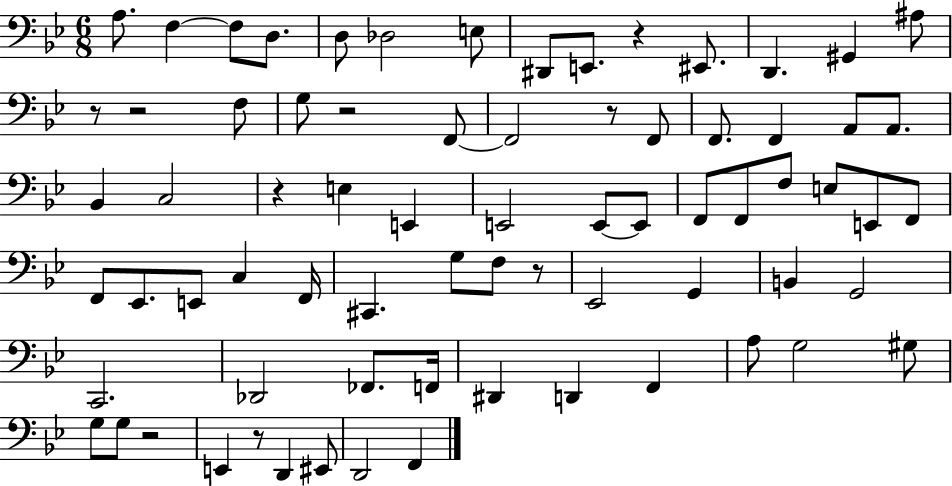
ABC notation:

X:1
T:
M:6/8
L:1/8
K:Bb clef=bass
A,3/2 F,2- F, D,3/2 | D, _D,4 =E, | ^D,, =E,,3/2 z2 ^E,,3/2 | D,,3 ^G,,2 ^A, |
z z4 F, | G, z4 F,,- | F,,4 z F,, | F,,3/2 F,,2 A,, A,,3/2 |
B,,2 C,4 | z2 =E,2 =E,,2 | =E,,4 =E,,- =E,, | F,, F,, F, =E, =E,, F,, |
F,, E,,3/2 =E,, C,2 F,,/2 | ^C,,3 G, F, z | E,,4 G,,2 | =B,,2 G,,4 |
C,,6 | _D,,4 _F,,3/2 =F,,/2 | ^D,,2 =D,,2 F,,2 | A, G,4 ^G, |
G, G, z4 | =E,,2 z D,,2 ^E,, | D,,4 F,,2 |]